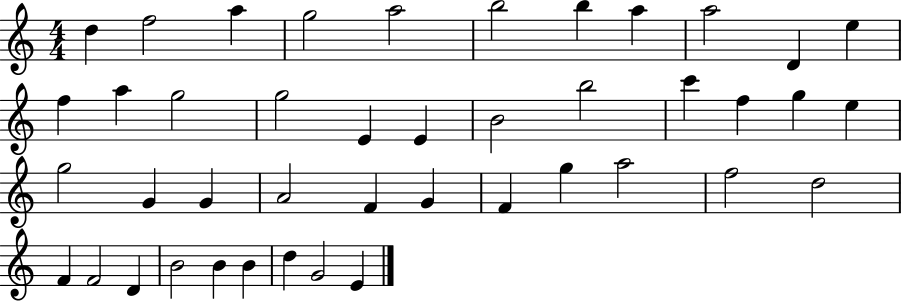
{
  \clef treble
  \numericTimeSignature
  \time 4/4
  \key c \major
  d''4 f''2 a''4 | g''2 a''2 | b''2 b''4 a''4 | a''2 d'4 e''4 | \break f''4 a''4 g''2 | g''2 e'4 e'4 | b'2 b''2 | c'''4 f''4 g''4 e''4 | \break g''2 g'4 g'4 | a'2 f'4 g'4 | f'4 g''4 a''2 | f''2 d''2 | \break f'4 f'2 d'4 | b'2 b'4 b'4 | d''4 g'2 e'4 | \bar "|."
}